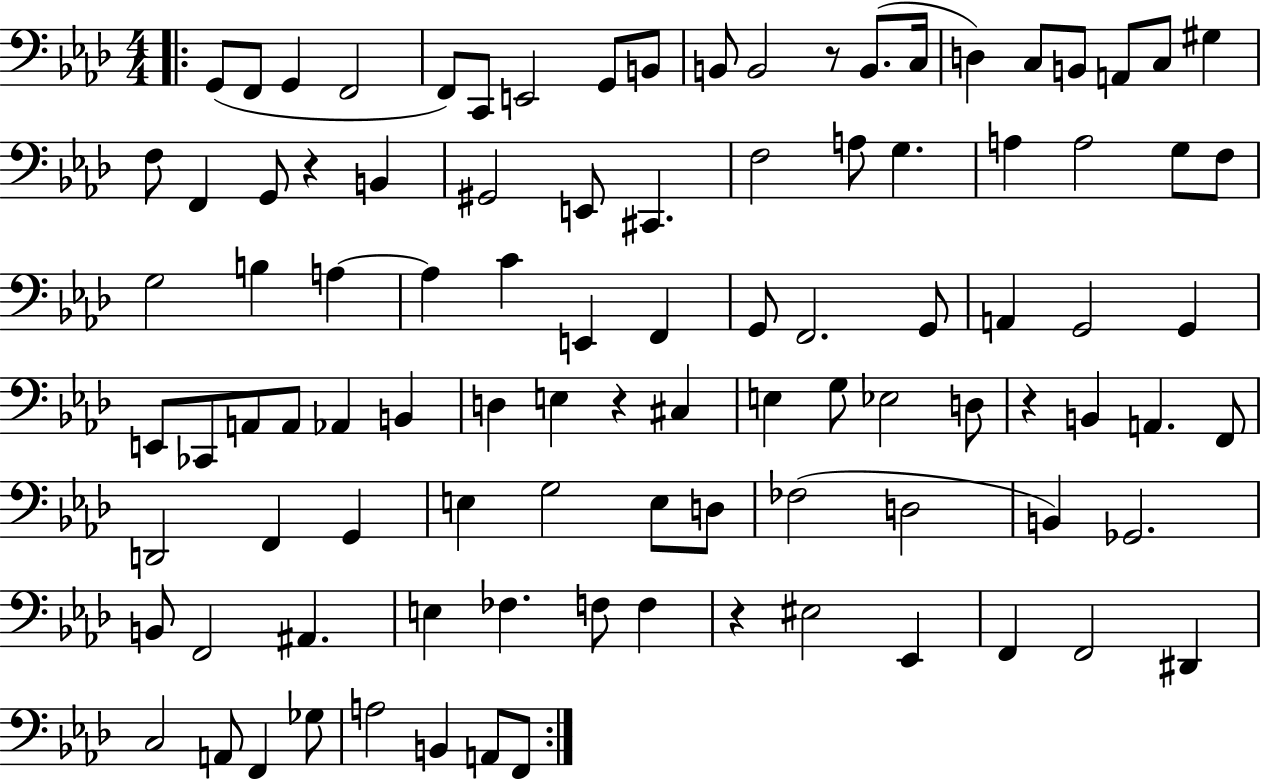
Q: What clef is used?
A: bass